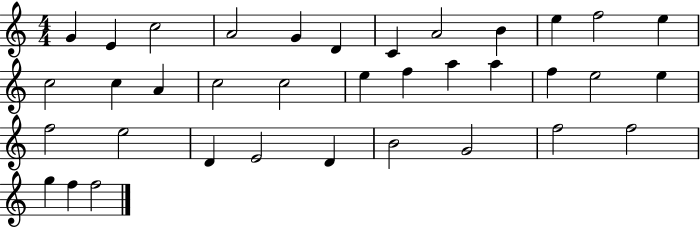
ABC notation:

X:1
T:
M:4/4
L:1/8
K:C
G2 E2 c4 | A4 G2 D2 | C2 A4 B2 | e2 f4 e2 |
c4 c2 A2 | c4 c4 | e2 f2 a2 a2 | f2 e4 e2 |
f4 e4 | D2 E4 D2 | B4 G4 | f4 f4 |
g2 f2 f4 |]